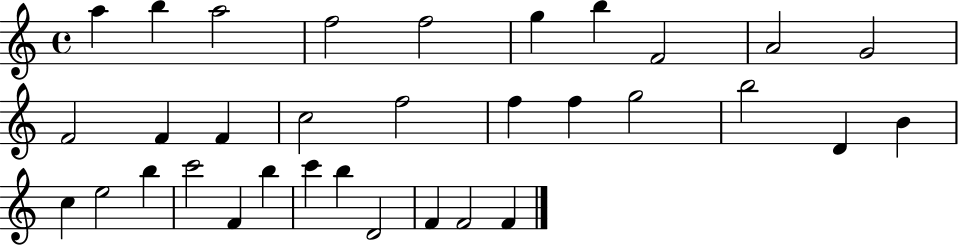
A5/q B5/q A5/h F5/h F5/h G5/q B5/q F4/h A4/h G4/h F4/h F4/q F4/q C5/h F5/h F5/q F5/q G5/h B5/h D4/q B4/q C5/q E5/h B5/q C6/h F4/q B5/q C6/q B5/q D4/h F4/q F4/h F4/q